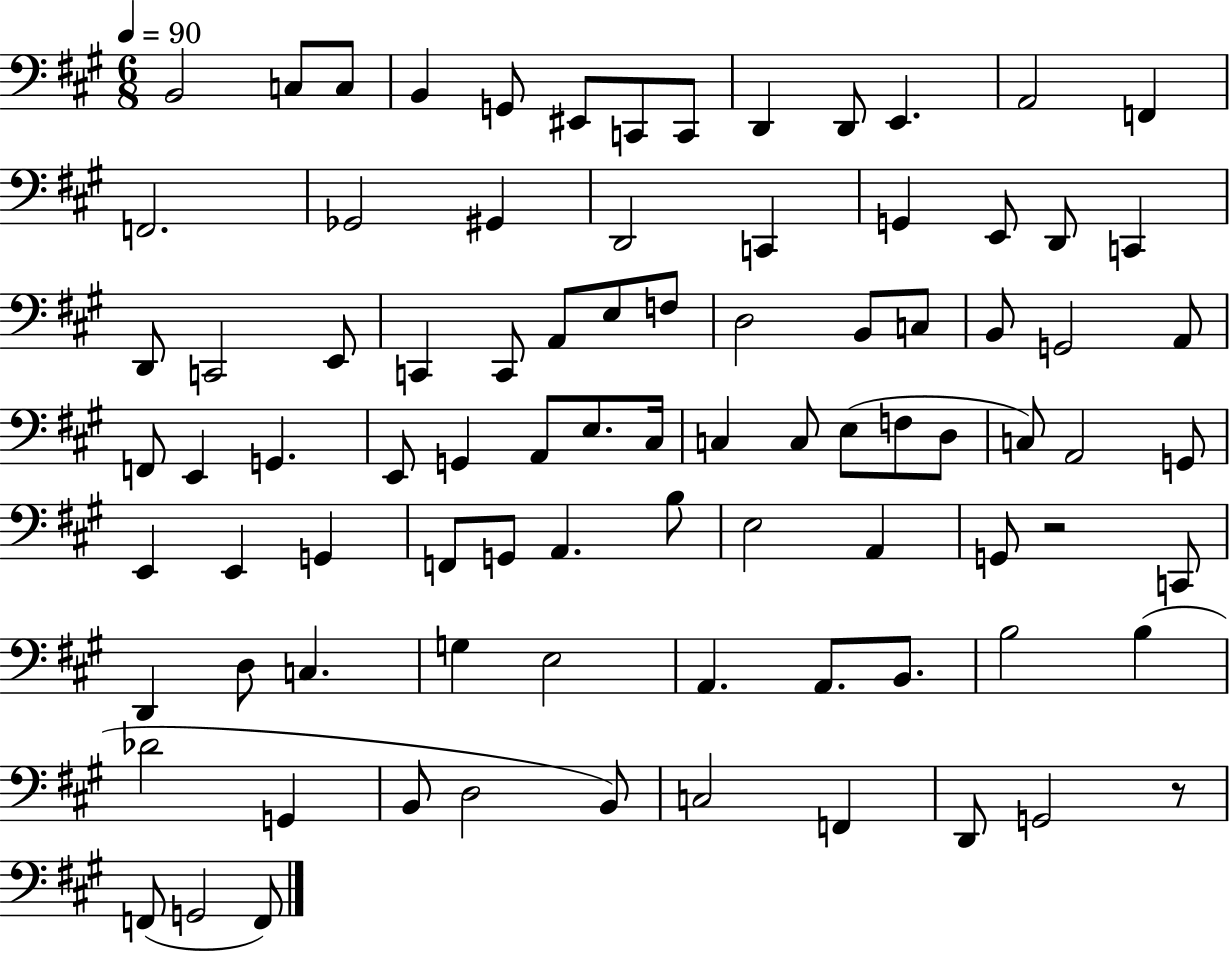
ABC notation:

X:1
T:
M:6/8
L:1/8
Q:1/4=90
K:A clef=bass
B,,4 =C, =C, | B,,2 =G,, ^E,, =C,, =C,, | D,,2 D,, E,,3 | A,,4 =F,,2 |
=F,,6 | _G,,4 ^G,,2 | D,,4 =C,,2 | =G,,2 E,, D,, =C,,2 |
D,, =C,,4 E,, | =C,,2 =C,, A,, E, =F, | D,4 B,, =C, | B,, =G,,4 A,, |
=F,, E,,2 =G,,3 | E,, =G,,2 A,, E,3/2 C,/2 | =C,2 =C, (E, =F, D, | =C,) A,,4 =G,, |
E,,2 E,,2 =G,,2 | =F,, =G,, A,,3 B, | E,4 A,,2 | =G,, z4 =C,, |
D,,2 D, =C,3 | =G,2 E,4 | A,,3 A,,3/2 B,,3/2 | B,4 (B,2 |
_D4 =G,,2 | B,, D,4 B,,) | =C,4 =F,,2 | D,, =G,,4 z |
(=F,, =G,,4 =F,,) |]